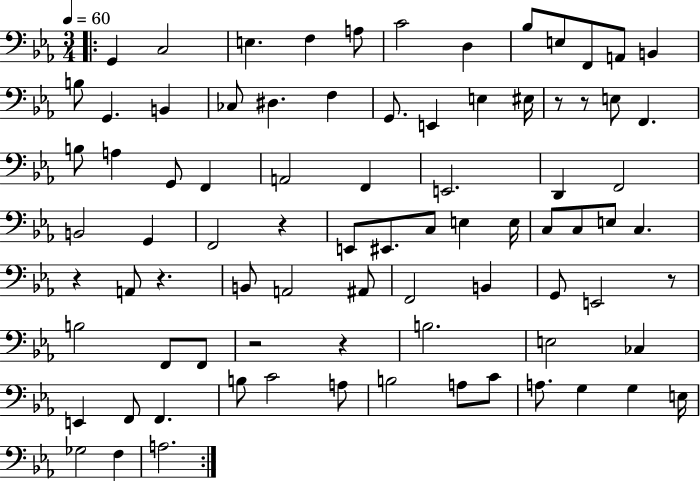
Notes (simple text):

G2/q C3/h E3/q. F3/q A3/e C4/h D3/q Bb3/e E3/e F2/e A2/e B2/q B3/e G2/q. B2/q Cb3/e D#3/q. F3/q G2/e. E2/q E3/q E#3/s R/e R/e E3/e F2/q. B3/e A3/q G2/e F2/q A2/h F2/q E2/h. D2/q F2/h B2/h G2/q F2/h R/q E2/e E#2/e. C3/e E3/q E3/s C3/e C3/e E3/e C3/q. R/q A2/e R/q. B2/e A2/h A#2/e F2/h B2/q G2/e E2/h R/e B3/h F2/e F2/e R/h R/q B3/h. E3/h Cb3/q E2/q F2/e F2/q. B3/e C4/h A3/e B3/h A3/e C4/e A3/e. G3/q G3/q E3/s Gb3/h F3/q A3/h.